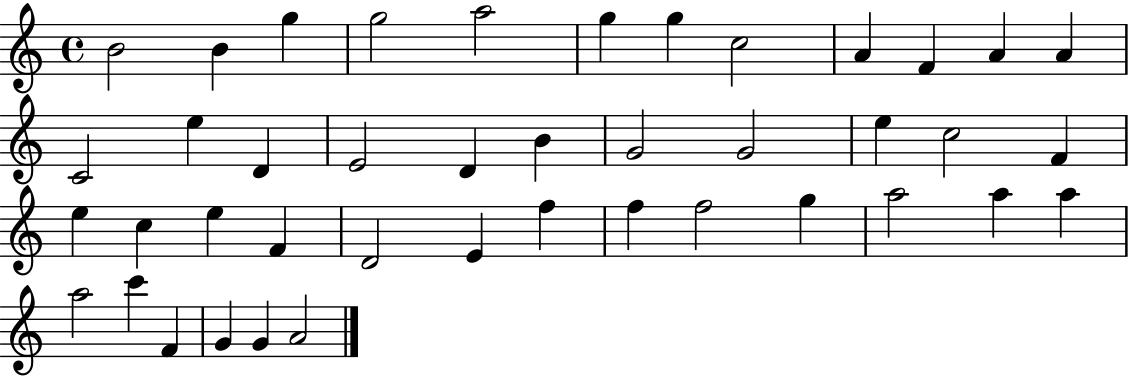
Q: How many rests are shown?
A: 0